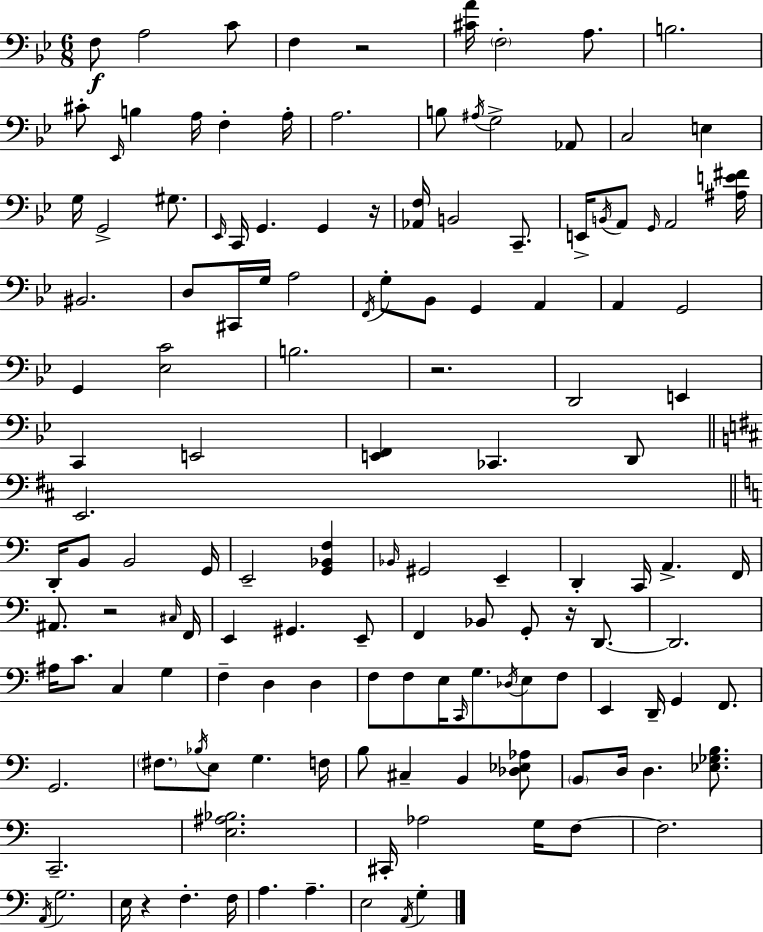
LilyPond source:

{
  \clef bass
  \numericTimeSignature
  \time 6/8
  \key bes \major
  f8\f a2 c'8 | f4 r2 | <cis' a'>16 \parenthesize f2-. a8. | b2. | \break cis'8-. \grace { ees,16 } b4 a16 f4-. a16-. | a2. | b8 \acciaccatura { ais16 } g2-> aes,8 | c2 e4 | \break g16 g,2-> gis8. | \grace { ees,16 } c,16 g,4. g,4 r16 | <aes, f>16 b,2 c,8.-- | e,16-> \acciaccatura { b,16 } a,8 \grace { g,16 } a,2 <ais e' fis'>16 | \break bis,2. | d8 cis,16 g16 a2 | \acciaccatura { f,16 } g8-. bes,8 g,4 a,4 | a,4 g,2 | \break g,4 <ees c'>2 | b2. | r2. | d,2 e,4 | \break c,4 e,2 | <e, f,>4 ces,4. d,8 | \bar "||" \break \key d \major e,2. | \bar "||" \break \key c \major d,16-. b,8 b,2 g,16 | e,2-- <g, bes, f>4 | \grace { bes,16 } gis,2 e,4-- | d,4-. c,16 a,4.-> f,16 | \break ais,8. r2 \grace { cis16 } f,16 | e,4 gis,4. e,8-- | f,4 bes,8 g,8-. r16 d,8.~ | d,2. | \break ais16 c'8. c4 g4 | f4-- d4 d4 | f8 f8 e16 \grace { c,16 } g8. \acciaccatura { des16 } e8 f8 | e,4 d,16-- g,4 f,8. | \break g,2. | \parenthesize fis8. \acciaccatura { bes16 } e8 g4. f16 | b8 cis4-- b,4 <des ees aes>8 | \parenthesize b,8 d16 d4. <ees ges b>8. | \break c,2.-- | <e ais bes>2. | cis,16-. aes2 g16 f8~ | f2. | \break \acciaccatura { a,16 } g2. | e16 r4 f4.-. f16 | a4. a4.-- | e2 \acciaccatura { a,16 } g4-. | \break \bar "|."
}